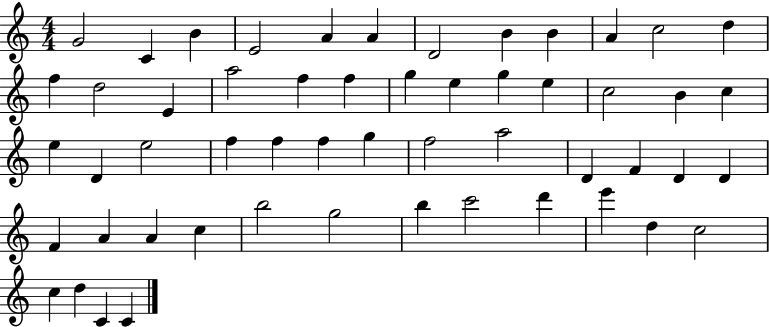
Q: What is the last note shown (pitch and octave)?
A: C4